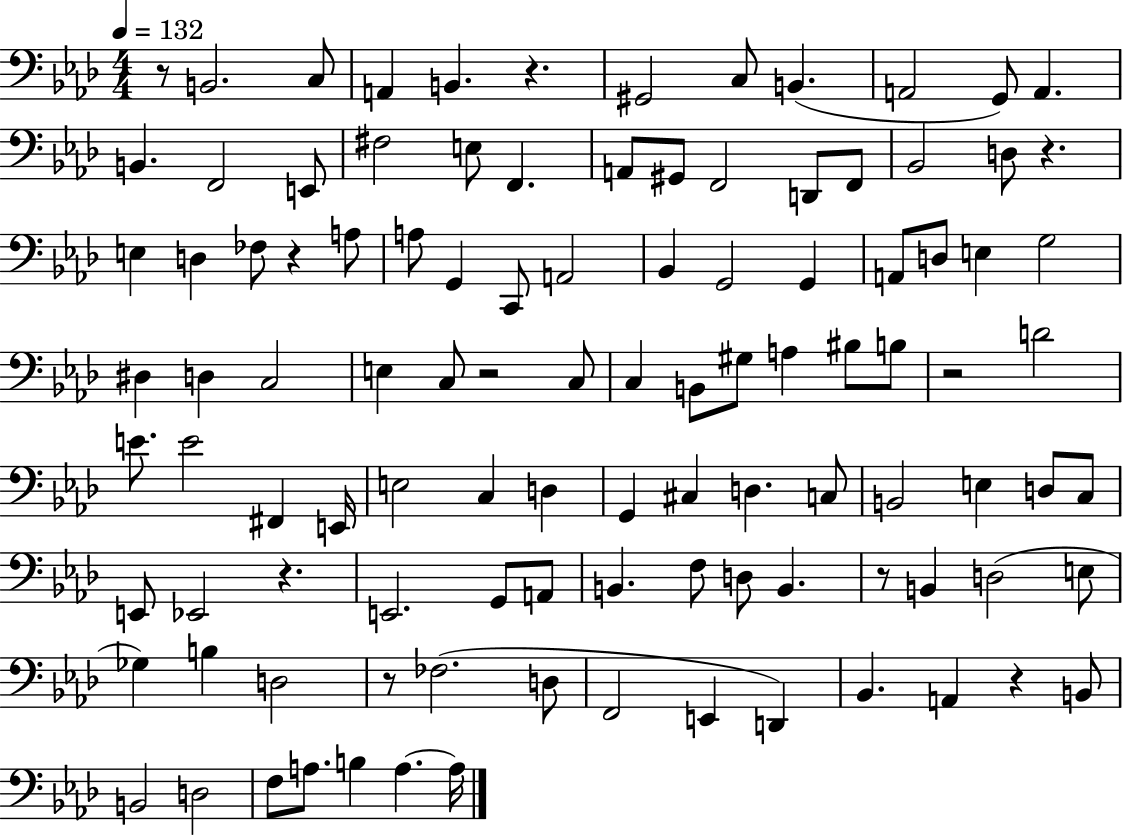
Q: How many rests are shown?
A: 10